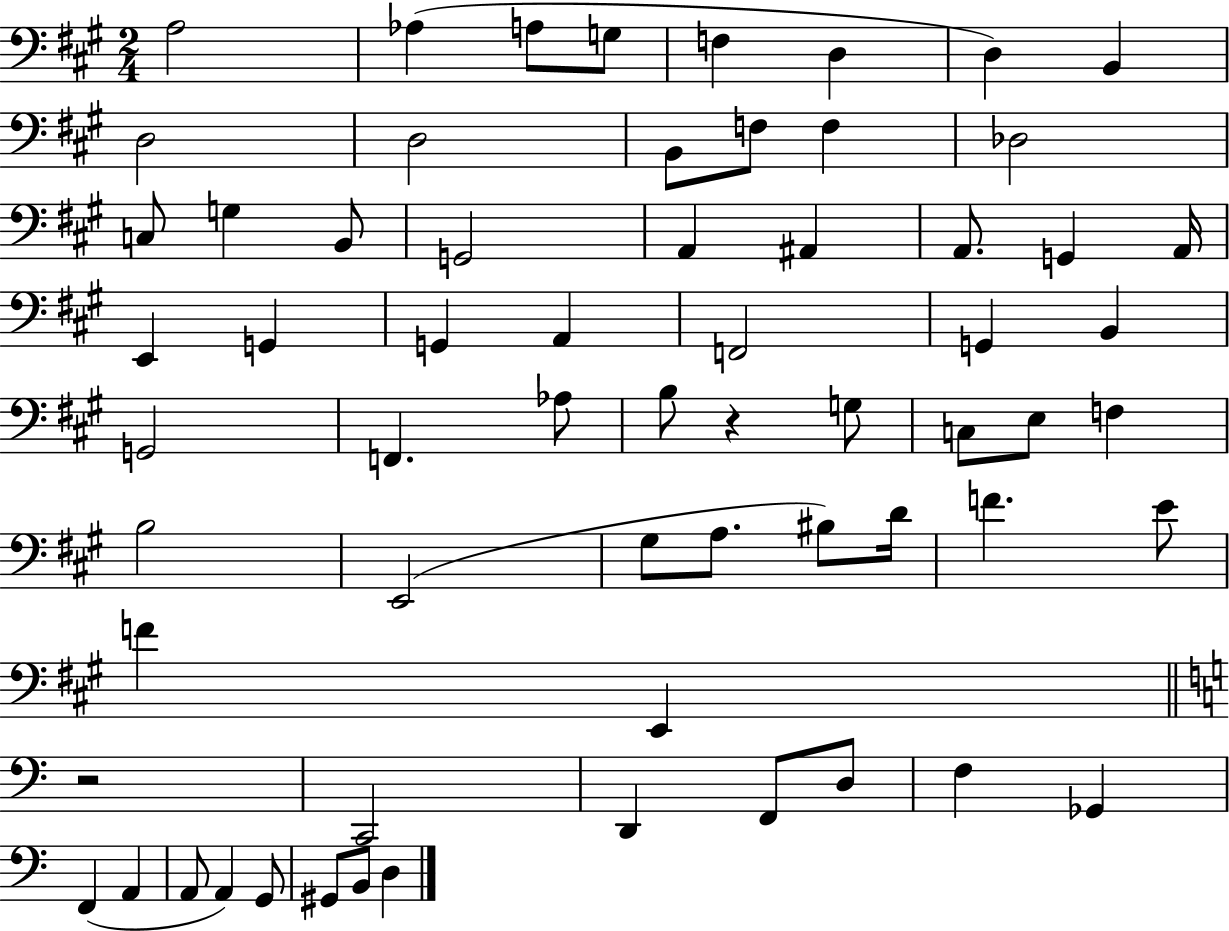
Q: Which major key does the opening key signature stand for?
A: A major